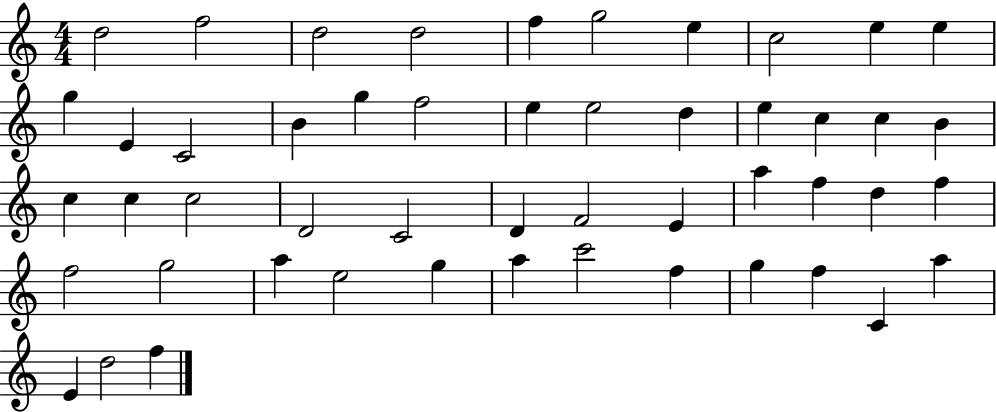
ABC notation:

X:1
T:
M:4/4
L:1/8
K:C
d4 f4 | d4 d4 | f2 g4 e2 | c4 e2 e2 |
g2 E2 C4 | B2 g2 f4 | e2 e4 d2 | e2 c2 c2 B2 |
c2 c2 c4 | D4 C4 | D2 F4 E2 | a2 f2 d2 f2 |
f4 g4 | a2 e4 g2 | a2 c'4 f2 | g2 f2 C2 a2 |
E2 d4 f2 |]